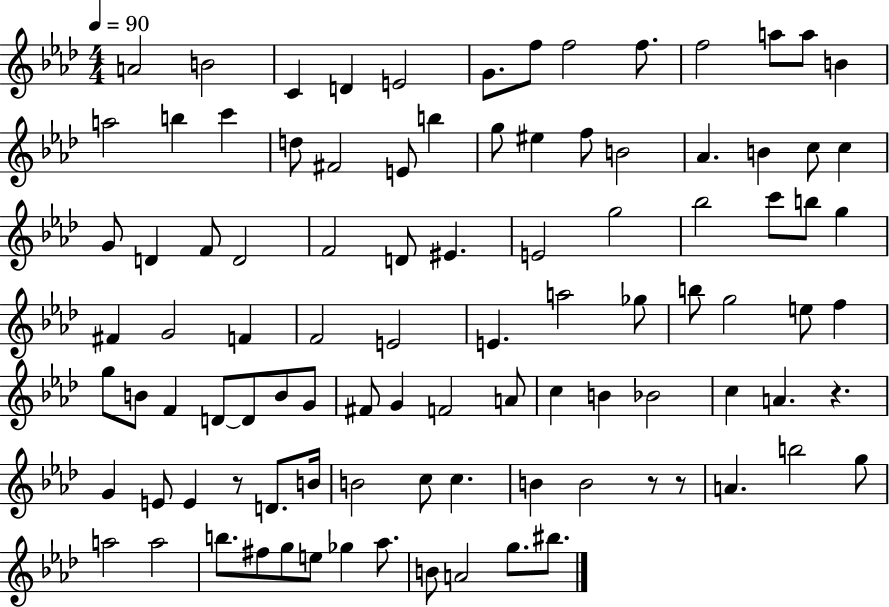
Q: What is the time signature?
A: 4/4